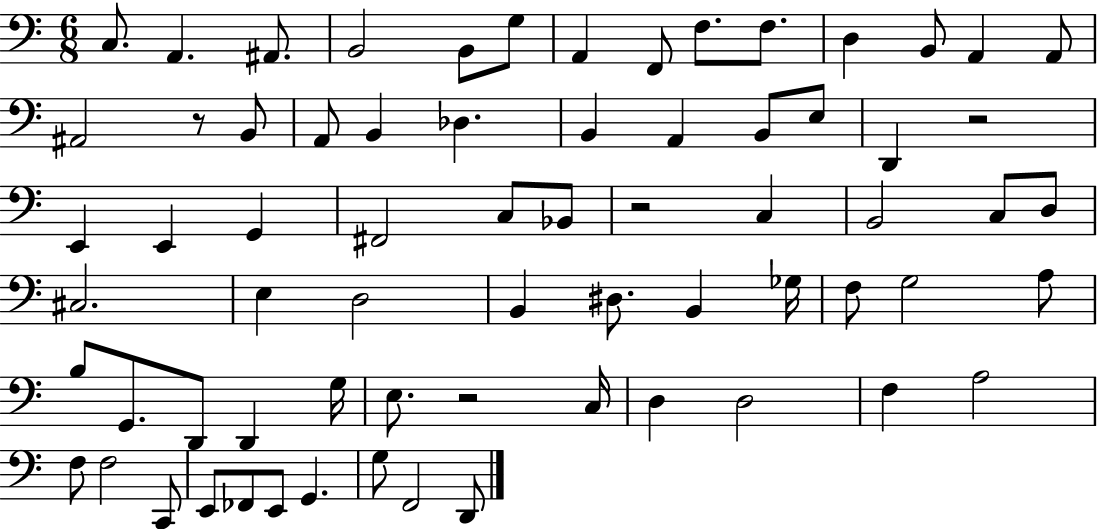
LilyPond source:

{
  \clef bass
  \numericTimeSignature
  \time 6/8
  \key c \major
  c8. a,4. ais,8. | b,2 b,8 g8 | a,4 f,8 f8. f8. | d4 b,8 a,4 a,8 | \break ais,2 r8 b,8 | a,8 b,4 des4. | b,4 a,4 b,8 e8 | d,4 r2 | \break e,4 e,4 g,4 | fis,2 c8 bes,8 | r2 c4 | b,2 c8 d8 | \break cis2. | e4 d2 | b,4 dis8. b,4 ges16 | f8 g2 a8 | \break b8 g,8. d,8 d,4 g16 | e8. r2 c16 | d4 d2 | f4 a2 | \break f8 f2 c,8 | e,8 fes,8 e,8 g,4. | g8 f,2 d,8 | \bar "|."
}